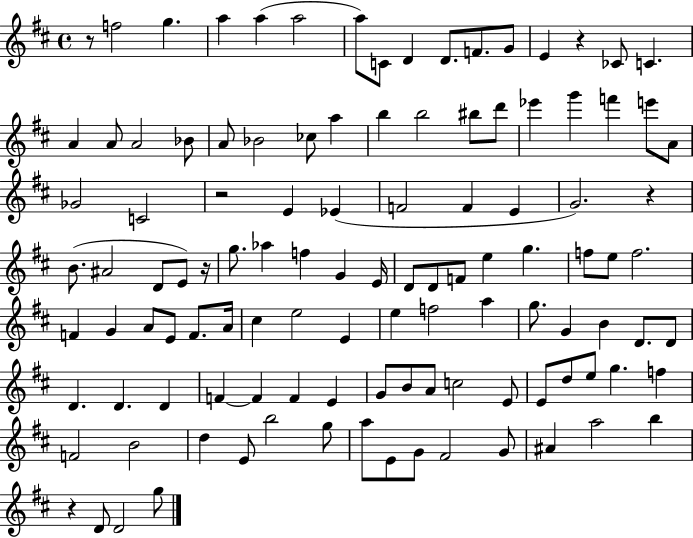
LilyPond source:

{
  \clef treble
  \time 4/4
  \defaultTimeSignature
  \key d \major
  r8 f''2 g''4. | a''4 a''4( a''2 | a''8) c'8 d'4 d'8. f'8. g'8 | e'4 r4 ces'8 c'4. | \break a'4 a'8 a'2 bes'8 | a'8 bes'2 ces''8 a''4 | b''4 b''2 bis''8 d'''8 | ees'''4 g'''4 f'''4 e'''8 a'8 | \break ges'2 c'2 | r2 e'4 ees'4( | f'2 f'4 e'4 | g'2.) r4 | \break b'8.( ais'2 d'8 e'8) r16 | g''8. aes''4 f''4 g'4 e'16 | d'8 d'8 f'8 e''4 g''4. | f''8 e''8 f''2. | \break f'4 g'4 a'8 e'8 f'8. a'16 | cis''4 e''2 e'4 | e''4 f''2 a''4 | g''8. g'4 b'4 d'8. d'8 | \break d'4. d'4. d'4 | f'4~ f'4 f'4 e'4 | g'8 b'8 a'8 c''2 e'8 | e'8 d''8 e''8 g''4. f''4 | \break f'2 b'2 | d''4 e'8 b''2 g''8 | a''8 e'8 g'8 fis'2 g'8 | ais'4 a''2 b''4 | \break r4 d'8 d'2 g''8 | \bar "|."
}